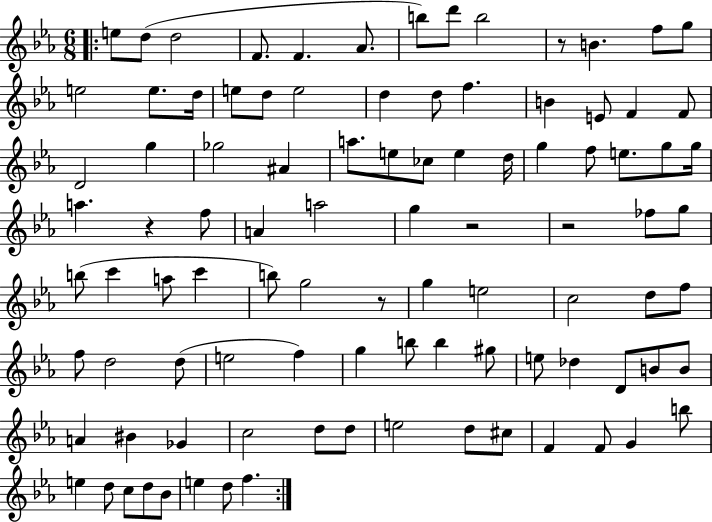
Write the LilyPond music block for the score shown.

{
  \clef treble
  \numericTimeSignature
  \time 6/8
  \key ees \major
  \repeat volta 2 { \bar ".|:" e''8 d''8( d''2 | f'8. f'4. aes'8. | b''8) d'''8 b''2 | r8 b'4. f''8 g''8 | \break e''2 e''8. d''16 | e''8 d''8 e''2 | d''4 d''8 f''4. | b'4 e'8 f'4 f'8 | \break d'2 g''4 | ges''2 ais'4 | a''8. e''8 ces''8 e''4 d''16 | g''4 f''8 e''8. g''8 g''16 | \break a''4. r4 f''8 | a'4 a''2 | g''4 r2 | r2 fes''8 g''8 | \break b''8( c'''4 a''8 c'''4 | b''8) g''2 r8 | g''4 e''2 | c''2 d''8 f''8 | \break f''8 d''2 d''8( | e''2 f''4) | g''4 b''8 b''4 gis''8 | e''8 des''4 d'8 b'8 b'8 | \break a'4 bis'4 ges'4 | c''2 d''8 d''8 | e''2 d''8 cis''8 | f'4 f'8 g'4 b''8 | \break e''4 d''8 c''8 d''8 bes'8 | e''4 d''8 f''4. | }
}